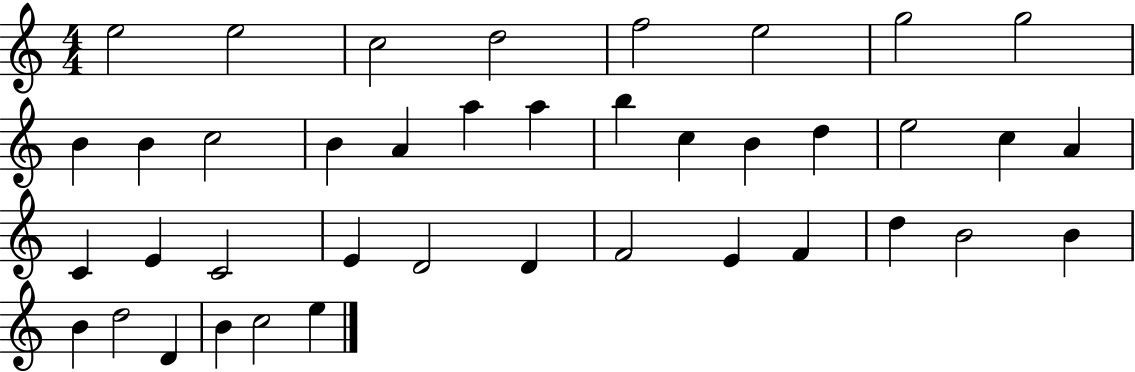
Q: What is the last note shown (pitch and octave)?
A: E5